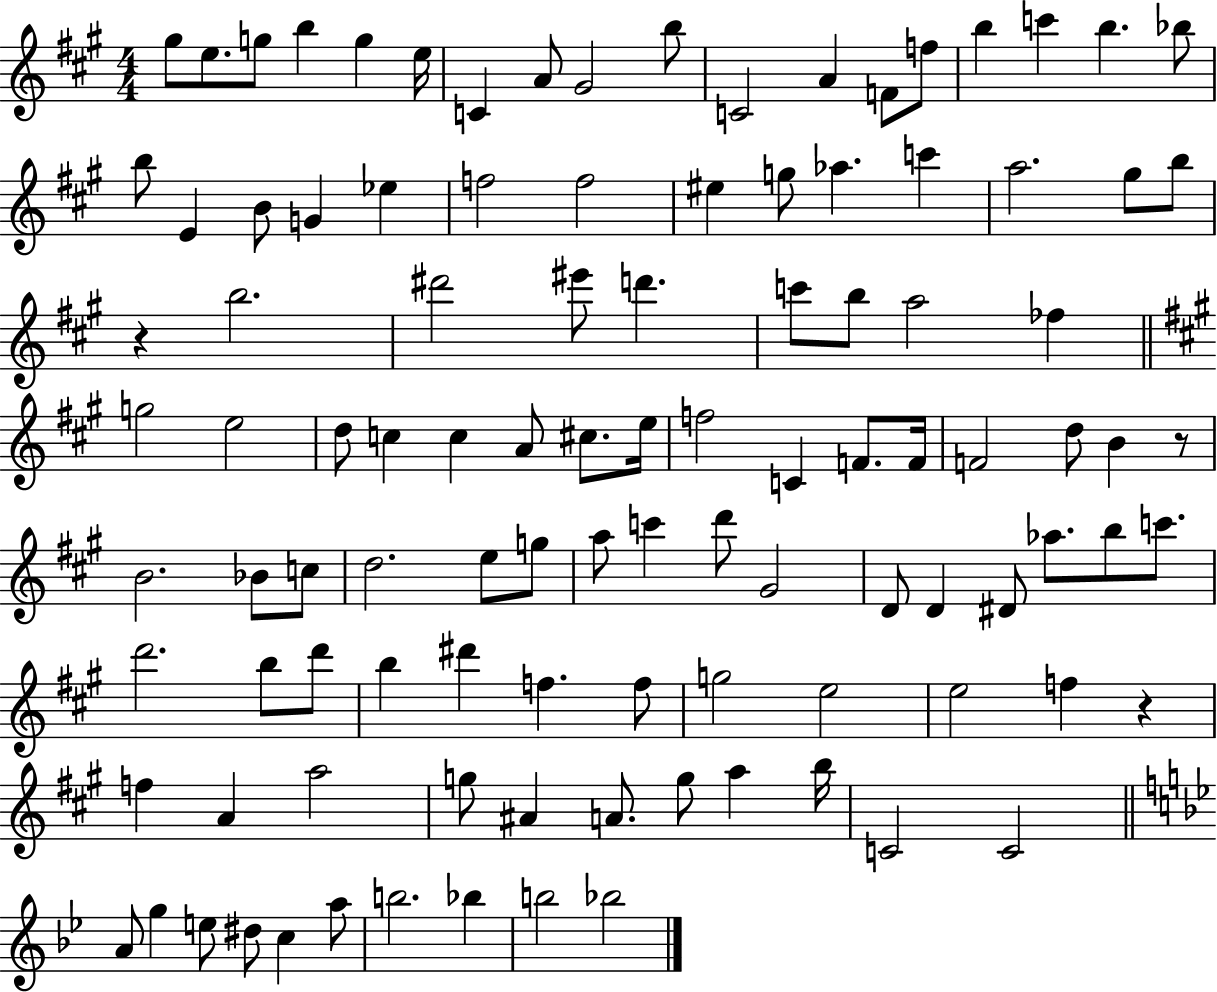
{
  \clef treble
  \numericTimeSignature
  \time 4/4
  \key a \major
  gis''8 e''8. g''8 b''4 g''4 e''16 | c'4 a'8 gis'2 b''8 | c'2 a'4 f'8 f''8 | b''4 c'''4 b''4. bes''8 | \break b''8 e'4 b'8 g'4 ees''4 | f''2 f''2 | eis''4 g''8 aes''4. c'''4 | a''2. gis''8 b''8 | \break r4 b''2. | dis'''2 eis'''8 d'''4. | c'''8 b''8 a''2 fes''4 | \bar "||" \break \key a \major g''2 e''2 | d''8 c''4 c''4 a'8 cis''8. e''16 | f''2 c'4 f'8. f'16 | f'2 d''8 b'4 r8 | \break b'2. bes'8 c''8 | d''2. e''8 g''8 | a''8 c'''4 d'''8 gis'2 | d'8 d'4 dis'8 aes''8. b''8 c'''8. | \break d'''2. b''8 d'''8 | b''4 dis'''4 f''4. f''8 | g''2 e''2 | e''2 f''4 r4 | \break f''4 a'4 a''2 | g''8 ais'4 a'8. g''8 a''4 b''16 | c'2 c'2 | \bar "||" \break \key g \minor a'8 g''4 e''8 dis''8 c''4 a''8 | b''2. bes''4 | b''2 bes''2 | \bar "|."
}